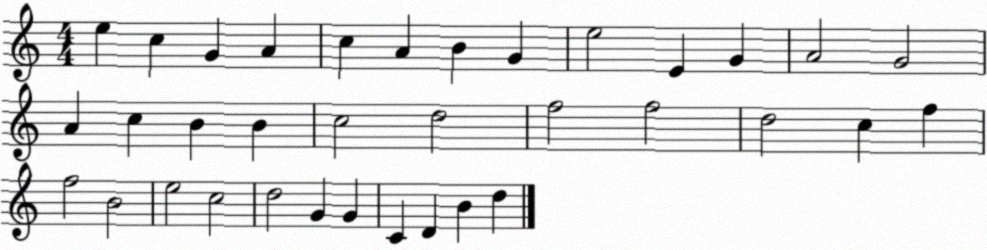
X:1
T:
M:4/4
L:1/8
K:C
e2 c2 G2 A2 | c2 A2 B2 G2 | e4 E2 G2 | A4 G4 |
A2 c2 B2 B2 | c4 d4 | f4 f4 | d4 c2 f2 |
f4 B4 | e4 c4 | d4 G2 G2 | C2 D2 B2 d2 |]